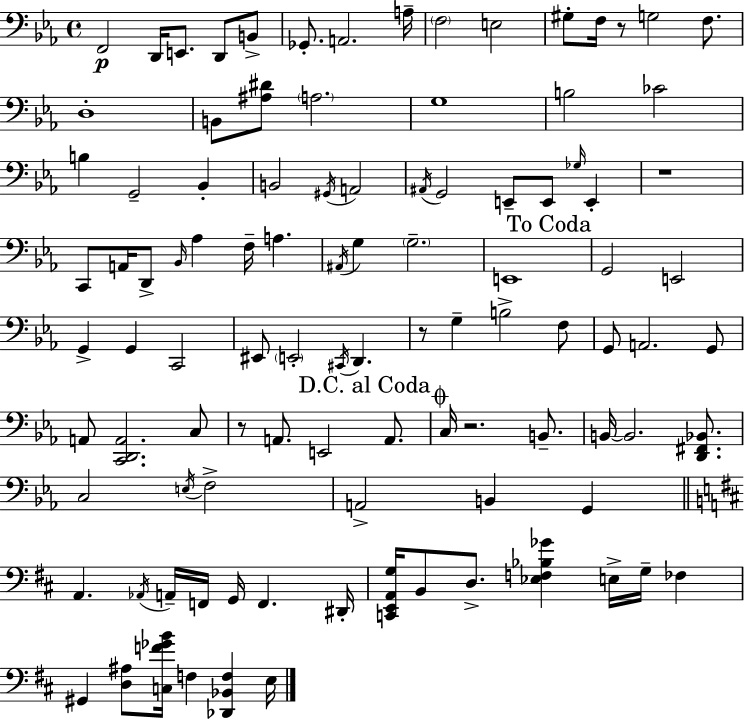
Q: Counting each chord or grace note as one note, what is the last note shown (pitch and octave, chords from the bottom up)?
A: E3